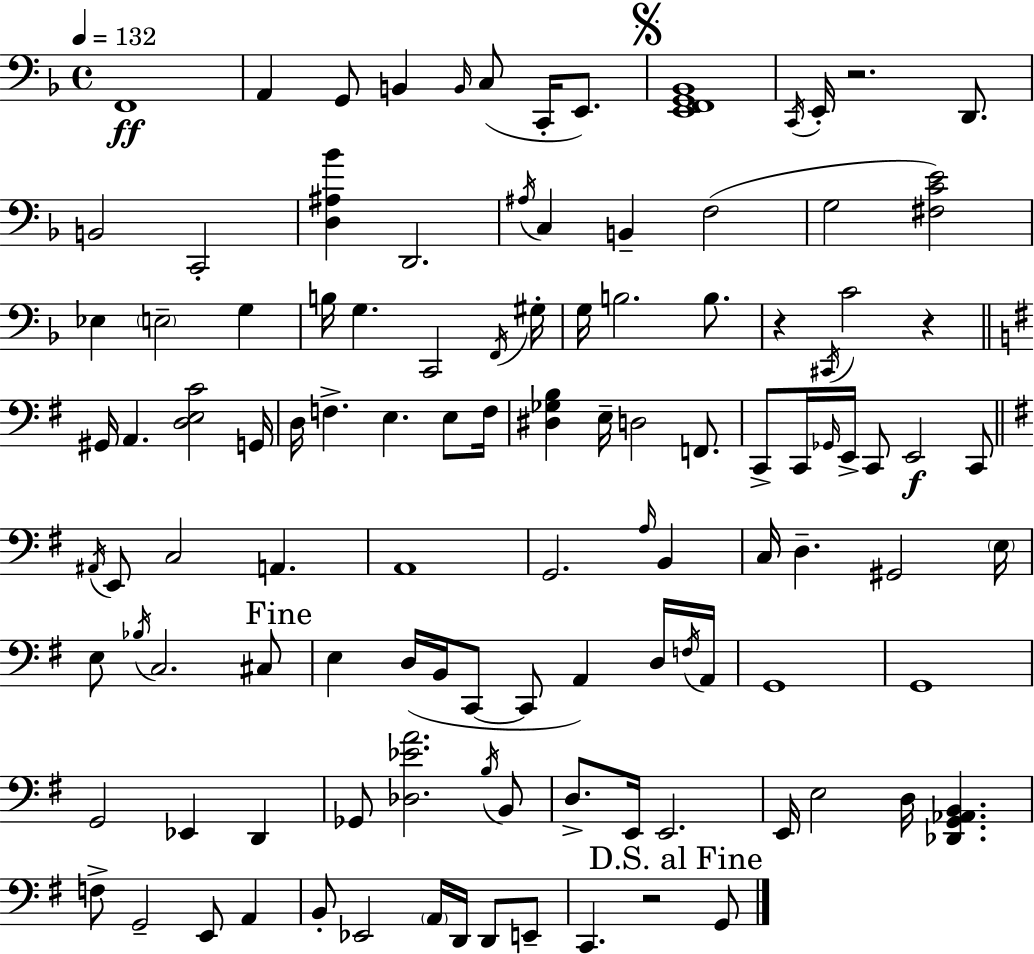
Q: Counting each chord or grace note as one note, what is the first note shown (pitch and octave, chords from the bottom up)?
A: F2